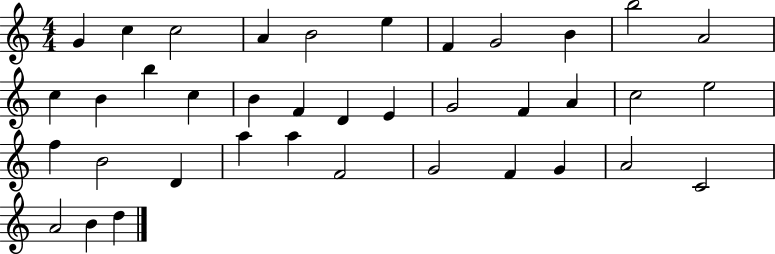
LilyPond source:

{
  \clef treble
  \numericTimeSignature
  \time 4/4
  \key c \major
  g'4 c''4 c''2 | a'4 b'2 e''4 | f'4 g'2 b'4 | b''2 a'2 | \break c''4 b'4 b''4 c''4 | b'4 f'4 d'4 e'4 | g'2 f'4 a'4 | c''2 e''2 | \break f''4 b'2 d'4 | a''4 a''4 f'2 | g'2 f'4 g'4 | a'2 c'2 | \break a'2 b'4 d''4 | \bar "|."
}